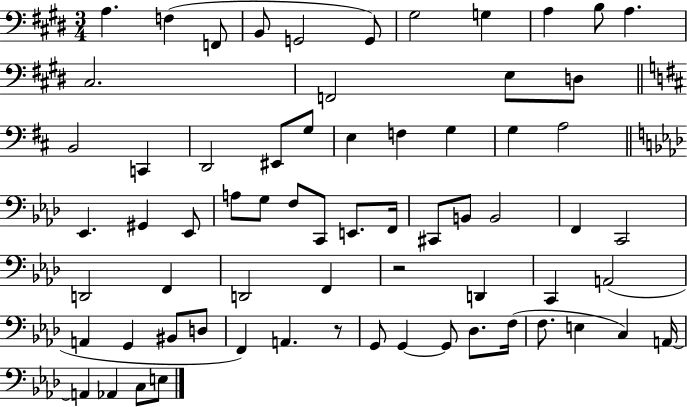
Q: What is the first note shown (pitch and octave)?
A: A3